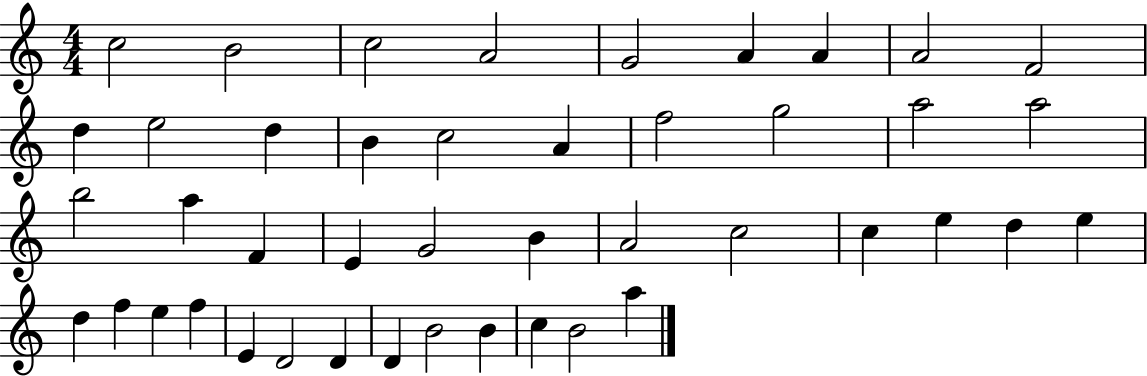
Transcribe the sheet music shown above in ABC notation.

X:1
T:
M:4/4
L:1/8
K:C
c4 B4 | c4 A4 | G4 A2 A2 | A4 F4 |
d2 e4 d2 | B2 c4 A2 | f4 g4 | a4 a4 |
b4 a2 F2 | E2 G4 B2 | A4 c4 | c2 e2 d2 e2 |
d2 f2 e2 f2 | E2 D4 D2 | D2 B4 B2 | c2 B4 a2 |]